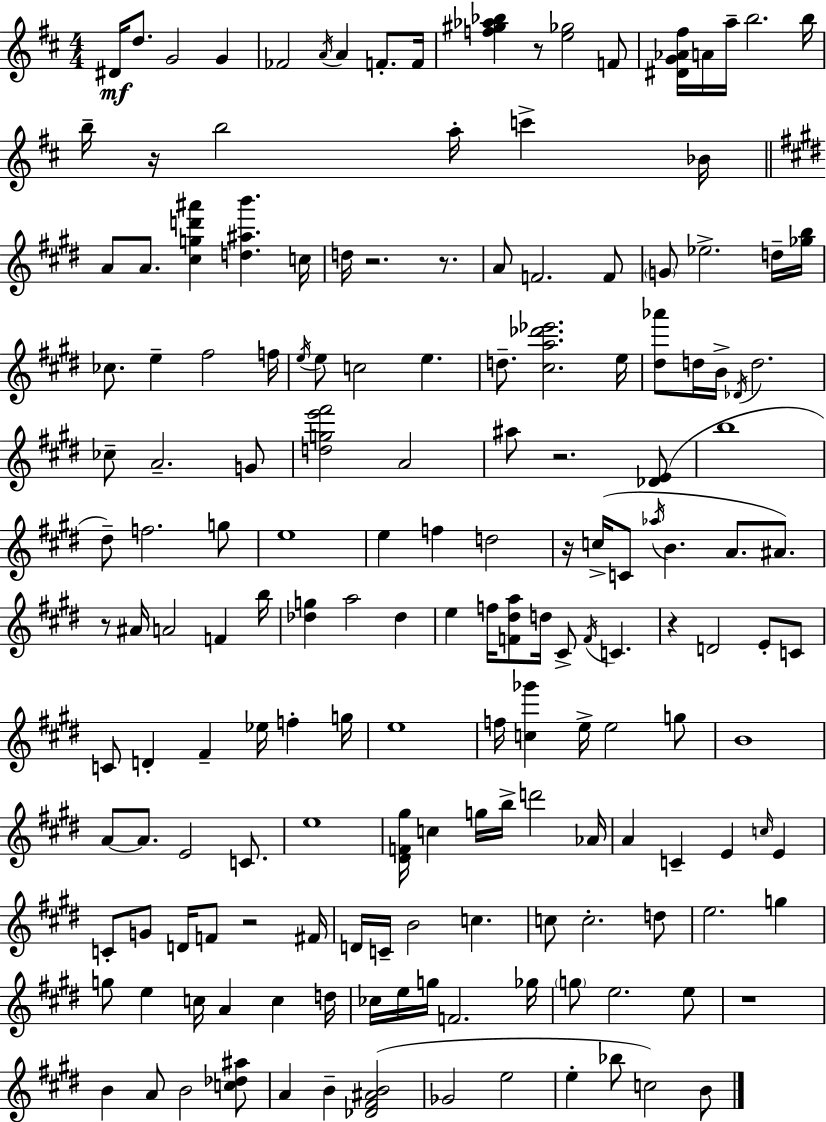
D#4/s D5/e. G4/h G4/q Fb4/h {A4/s} A4/q F4/e. F4/s [F5,G#5,Ab5,Bb5]/q R/e [E5,Gb5]/h F4/e [D#4,G4,Ab4,F#5]/s A4/s A5/s B5/h. B5/s B5/s R/s B5/h A5/s C6/q Bb4/s A4/e A4/e. [C#5,G5,D6,A#6]/q [D5,A#5,B6]/q. C5/s D5/s R/h. R/e. A4/e F4/h. F4/e G4/e Eb5/h. D5/s [Gb5,B5]/s Cb5/e. E5/q F#5/h F5/s {E5/s} E5/e C5/h E5/q. D5/e. [C#5,A5,Db6,Eb6]/h. E5/s [D#5,Ab6]/e D5/s B4/s {Db4/s} D5/h. Cb5/e A4/h. G4/e [D5,G5,E6,F#6]/h A4/h A#5/e R/h. [Db4,E4]/e B5/w D#5/e F5/h. G5/e E5/w E5/q F5/q D5/h R/s C5/s C4/e {Ab5/s} B4/q. A4/e. A#4/e. R/e A#4/s A4/h F4/q B5/s [Db5,G5]/q A5/h Db5/q E5/q F5/s [F4,D#5,A5]/e D5/s C#4/e {F4/s} C4/q. R/q D4/h E4/e C4/e C4/e D4/q F#4/q Eb5/s F5/q G5/s E5/w F5/s [C5,Gb6]/q E5/s E5/h G5/e B4/w A4/e A4/e. E4/h C4/e. E5/w [D#4,F4,G#5]/s C5/q G5/s B5/s D6/h Ab4/s A4/q C4/q E4/q {C5/s} E4/q C4/e G4/e D4/s F4/e R/h F#4/s D4/s C4/s B4/h C5/q. C5/e C5/h. D5/e E5/h. G5/q G5/e E5/q C5/s A4/q C5/q D5/s Cb5/s E5/s G5/s F4/h. Gb5/s G5/e E5/h. E5/e R/w B4/q A4/e B4/h [C5,Db5,A#5]/e A4/q B4/q [Db4,F#4,A#4,B4]/h Gb4/h E5/h E5/q Bb5/e C5/h B4/e